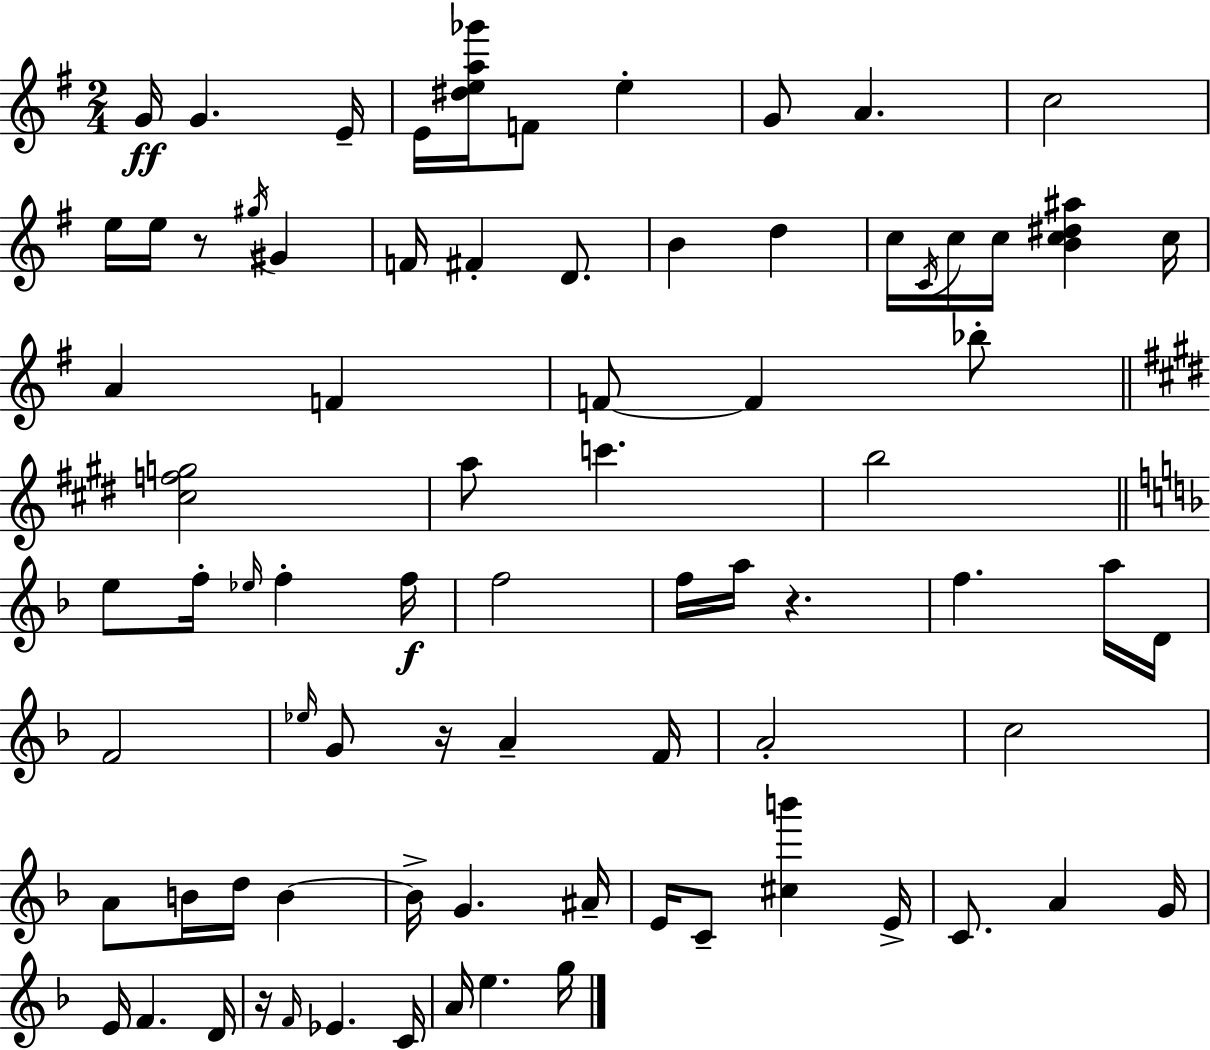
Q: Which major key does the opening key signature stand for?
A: G major